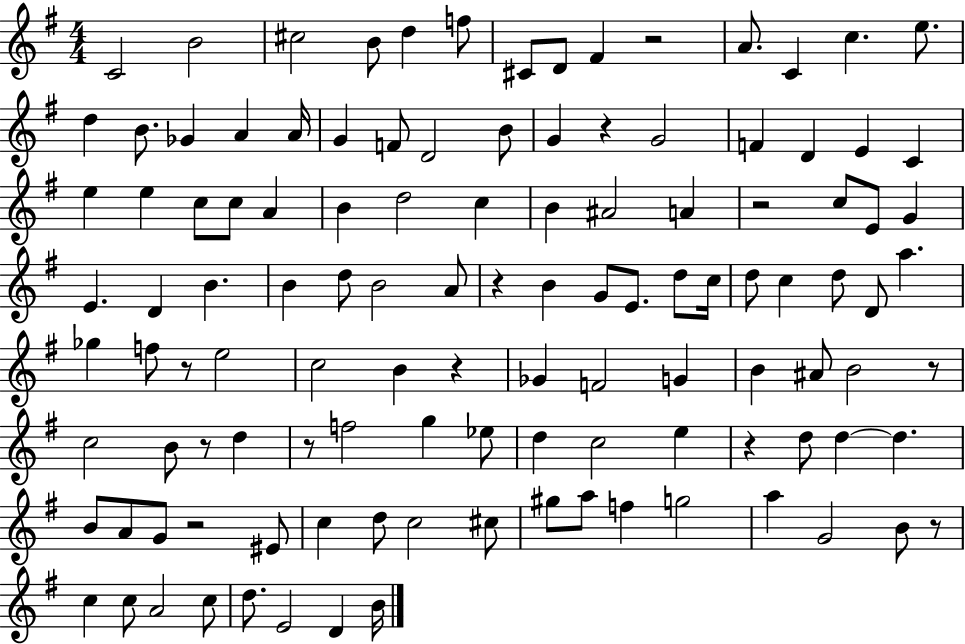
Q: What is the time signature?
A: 4/4